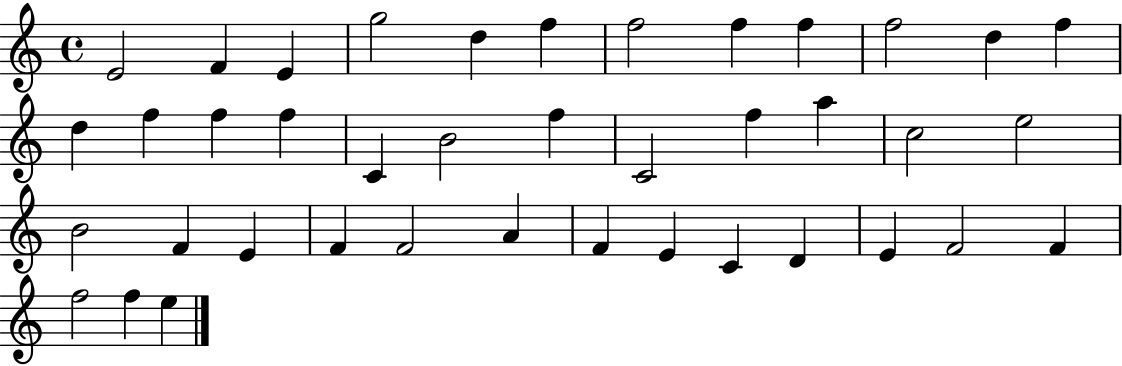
E4/h F4/q E4/q G5/h D5/q F5/q F5/h F5/q F5/q F5/h D5/q F5/q D5/q F5/q F5/q F5/q C4/q B4/h F5/q C4/h F5/q A5/q C5/h E5/h B4/h F4/q E4/q F4/q F4/h A4/q F4/q E4/q C4/q D4/q E4/q F4/h F4/q F5/h F5/q E5/q